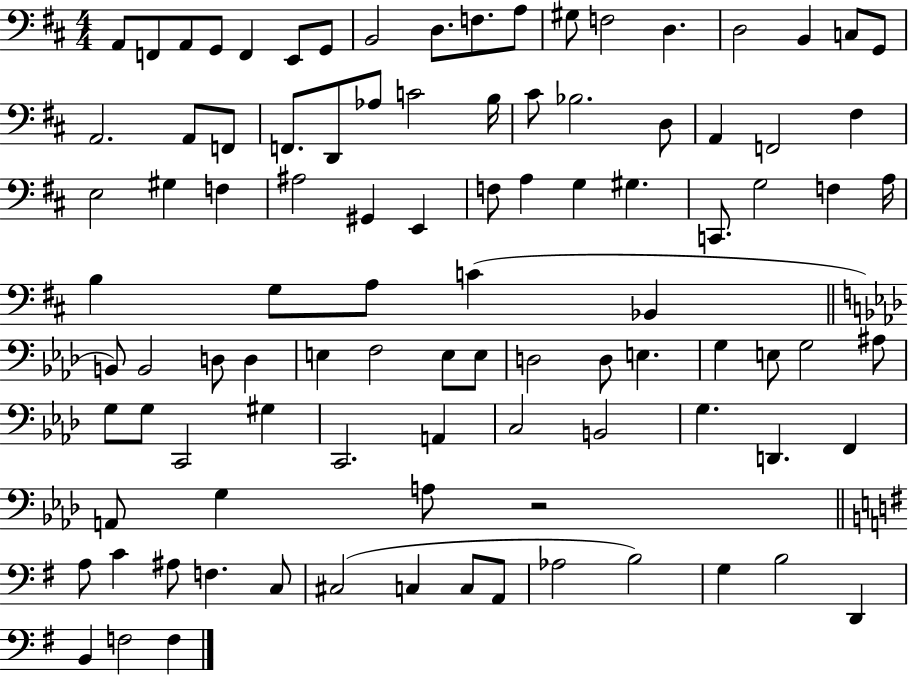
{
  \clef bass
  \numericTimeSignature
  \time 4/4
  \key d \major
  a,8 f,8 a,8 g,8 f,4 e,8 g,8 | b,2 d8. f8. a8 | gis8 f2 d4. | d2 b,4 c8 g,8 | \break a,2. a,8 f,8 | f,8. d,8 aes8 c'2 b16 | cis'8 bes2. d8 | a,4 f,2 fis4 | \break e2 gis4 f4 | ais2 gis,4 e,4 | f8 a4 g4 gis4. | c,8. g2 f4 a16 | \break b4 g8 a8 c'4( bes,4 | \bar "||" \break \key aes \major b,8) b,2 d8 d4 | e4 f2 e8 e8 | d2 d8 e4. | g4 e8 g2 ais8 | \break g8 g8 c,2 gis4 | c,2. a,4 | c2 b,2 | g4. d,4. f,4 | \break a,8 g4 a8 r2 | \bar "||" \break \key g \major a8 c'4 ais8 f4. c8 | cis2( c4 c8 a,8 | aes2 b2) | g4 b2 d,4 | \break b,4 f2 f4 | \bar "|."
}